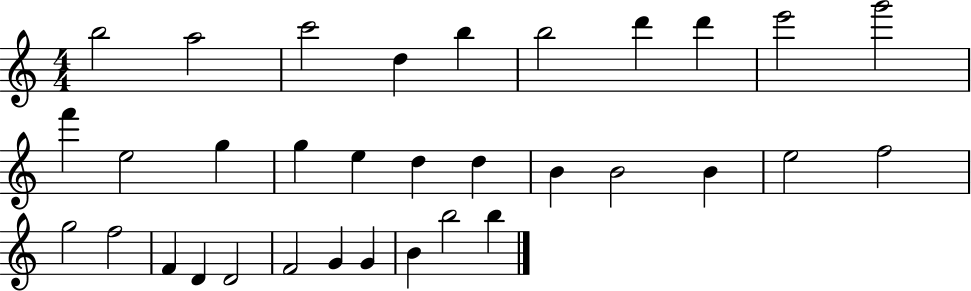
{
  \clef treble
  \numericTimeSignature
  \time 4/4
  \key c \major
  b''2 a''2 | c'''2 d''4 b''4 | b''2 d'''4 d'''4 | e'''2 g'''2 | \break f'''4 e''2 g''4 | g''4 e''4 d''4 d''4 | b'4 b'2 b'4 | e''2 f''2 | \break g''2 f''2 | f'4 d'4 d'2 | f'2 g'4 g'4 | b'4 b''2 b''4 | \break \bar "|."
}